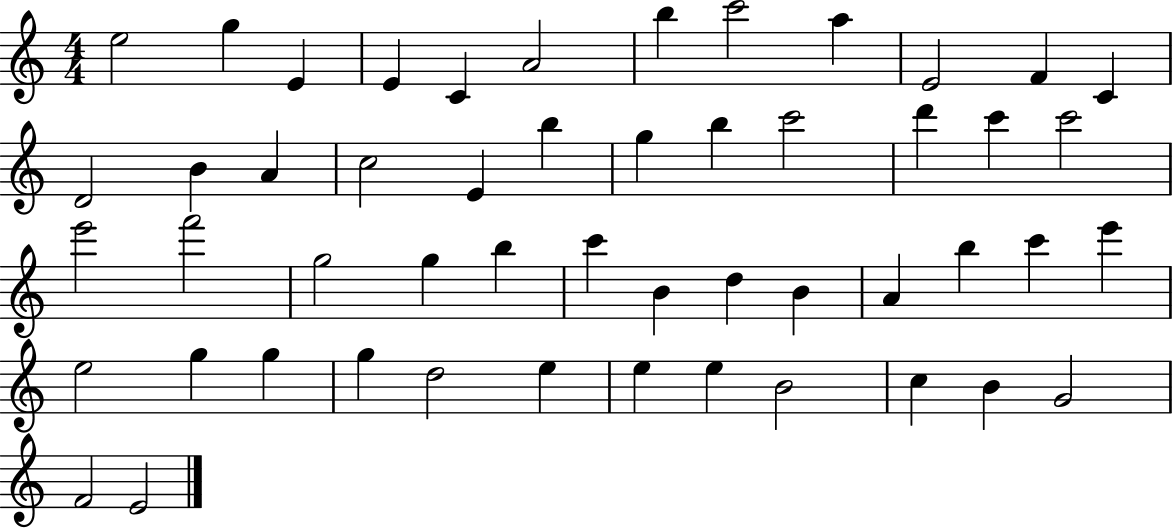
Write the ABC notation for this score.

X:1
T:
M:4/4
L:1/8
K:C
e4 g2 E2 | E2 C2 A4 | b2 c'4 a2 | E4 F2 C2 |
D4 B2 A2 | c4 E2 b2 | g2 b2 c'4 | d'2 c'2 c'4 |
e'4 f'4 | g4 g2 b2 | c'2 B2 d2 B2 | A2 b2 c'2 e'2 |
e4 g2 g2 | g2 d4 e2 | e2 e2 B4 | c2 B2 G4 |
F4 E4 |]